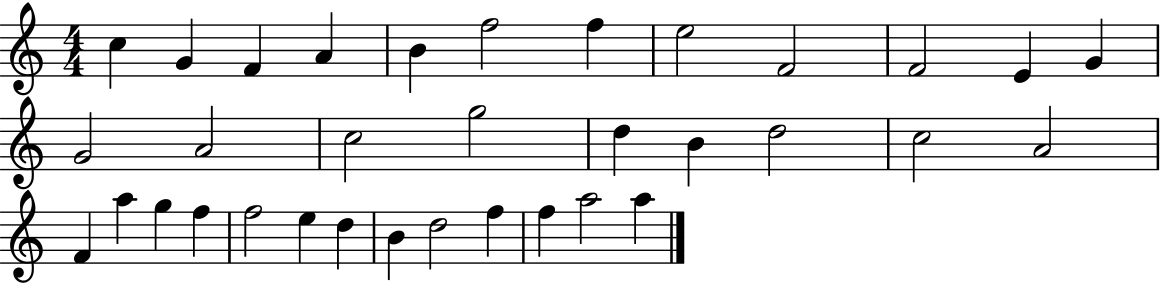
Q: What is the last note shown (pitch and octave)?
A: A5